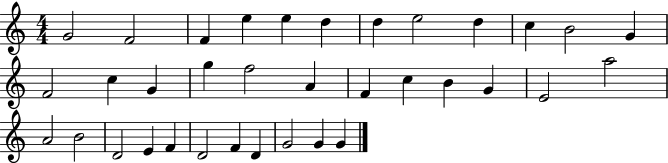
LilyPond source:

{
  \clef treble
  \numericTimeSignature
  \time 4/4
  \key c \major
  g'2 f'2 | f'4 e''4 e''4 d''4 | d''4 e''2 d''4 | c''4 b'2 g'4 | \break f'2 c''4 g'4 | g''4 f''2 a'4 | f'4 c''4 b'4 g'4 | e'2 a''2 | \break a'2 b'2 | d'2 e'4 f'4 | d'2 f'4 d'4 | g'2 g'4 g'4 | \break \bar "|."
}